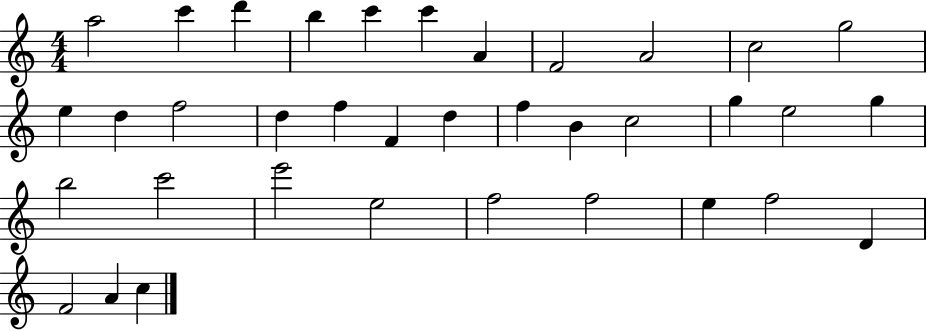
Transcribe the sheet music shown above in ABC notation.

X:1
T:
M:4/4
L:1/8
K:C
a4 c'2 d'2 | b2 c'2 c'2 A2 | F4 A4 | c4 g4 |
e2 d2 f4 | d2 f2 F2 d2 | f2 B2 c4 | g2 e4 g2 |
b4 c'4 | e'4 e4 | f4 f4 | e2 f4 D2 |
F4 A2 c2 |]